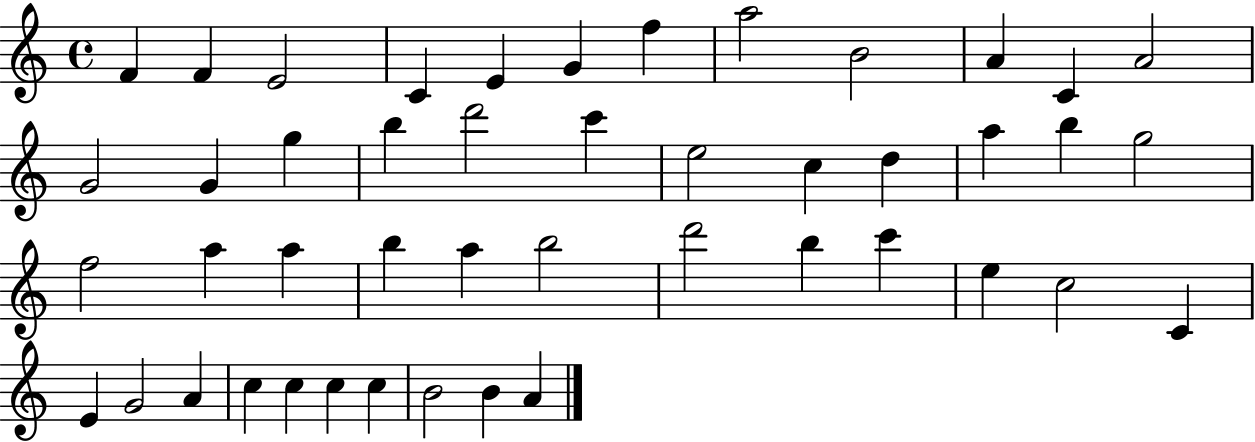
{
  \clef treble
  \time 4/4
  \defaultTimeSignature
  \key c \major
  f'4 f'4 e'2 | c'4 e'4 g'4 f''4 | a''2 b'2 | a'4 c'4 a'2 | \break g'2 g'4 g''4 | b''4 d'''2 c'''4 | e''2 c''4 d''4 | a''4 b''4 g''2 | \break f''2 a''4 a''4 | b''4 a''4 b''2 | d'''2 b''4 c'''4 | e''4 c''2 c'4 | \break e'4 g'2 a'4 | c''4 c''4 c''4 c''4 | b'2 b'4 a'4 | \bar "|."
}